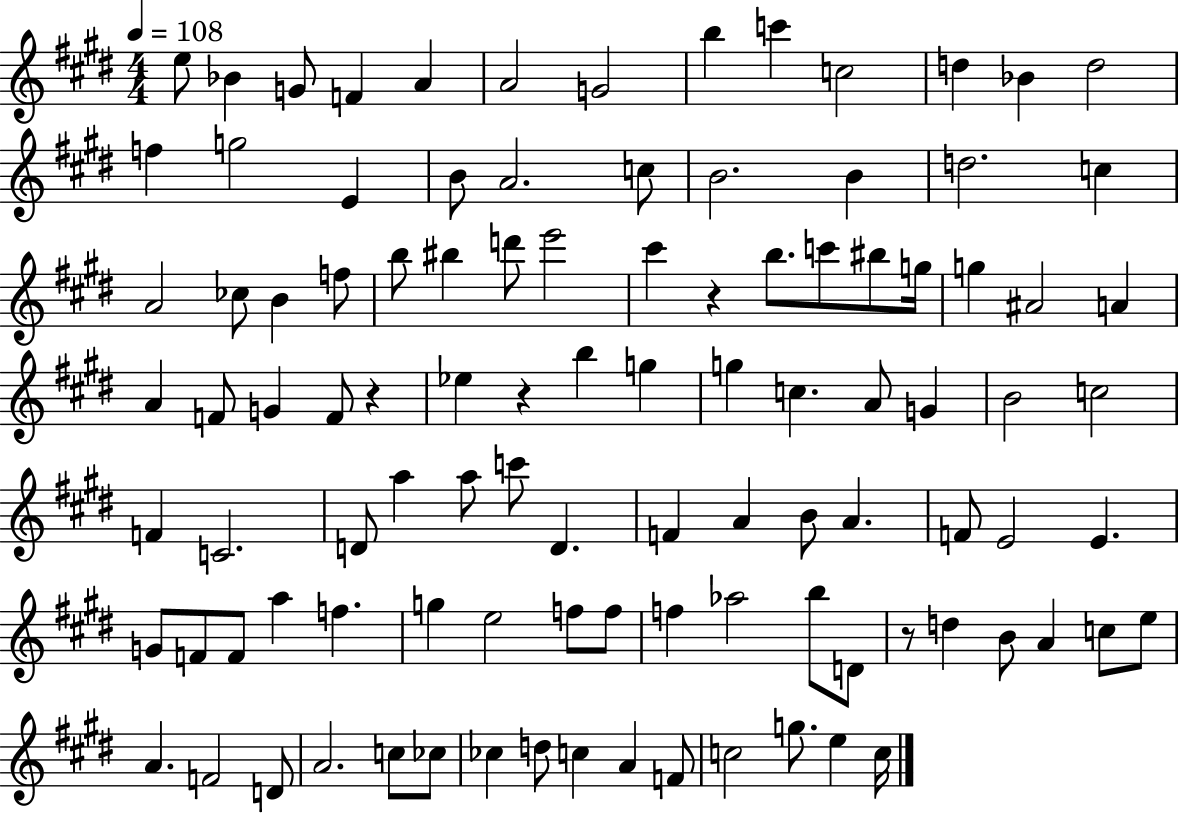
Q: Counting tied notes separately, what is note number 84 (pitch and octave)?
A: E5